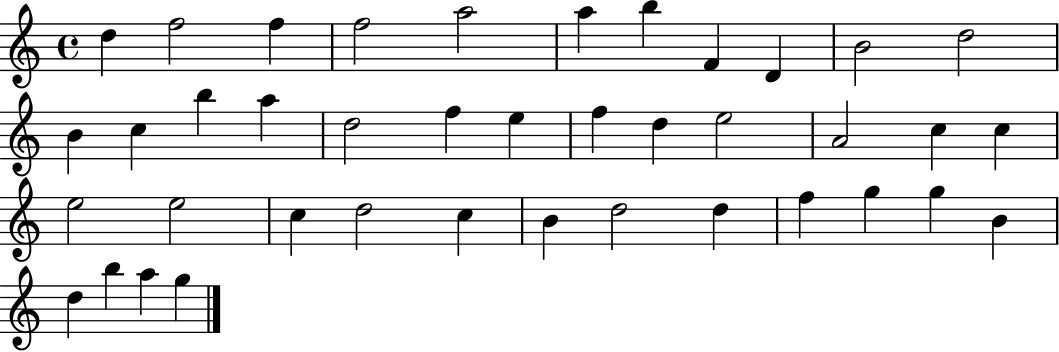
D5/q F5/h F5/q F5/h A5/h A5/q B5/q F4/q D4/q B4/h D5/h B4/q C5/q B5/q A5/q D5/h F5/q E5/q F5/q D5/q E5/h A4/h C5/q C5/q E5/h E5/h C5/q D5/h C5/q B4/q D5/h D5/q F5/q G5/q G5/q B4/q D5/q B5/q A5/q G5/q